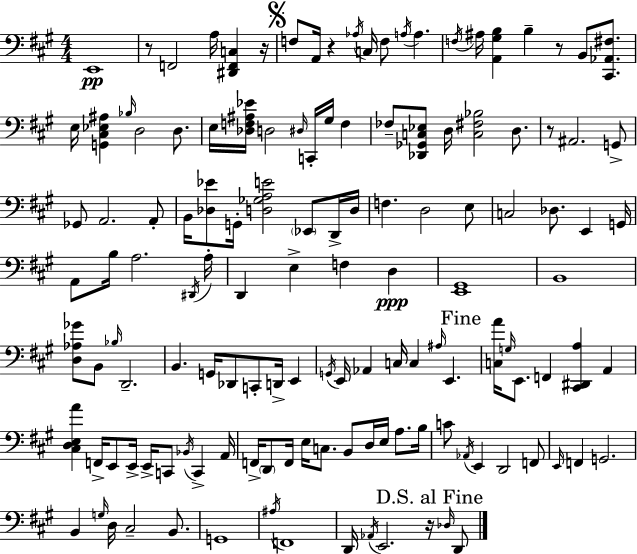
E2/w R/e F2/h A3/s [D#2,F2,C3]/q R/s F3/e A2/s R/q {Ab3/s} C3/s F3/e {A3/s} A3/q. {F3/s} A#3/s [A2,G#3,B3]/q B3/q R/e B2/e [C#2,Ab2,F#3]/e. E3/s [G2,C#3,Eb3,A#3]/q {Bb3/s} D3/h D3/e. E3/s [Db3,F3,A#3,Eb4]/s D3/h {D#3/s} C2/s G#3/s F3/q Fb3/e [Db2,Gb2,C3,Eb3]/e D3/s [C3,F#3,Bb3]/h D3/e. R/e A#2/h. G2/e Gb2/e A2/h. A2/e B2/s [Db3,Eb4]/e G2/s [D3,Gb3,A3,E4]/h Eb2/e D2/s D3/s F3/q. D3/h E3/e C3/h Db3/e. E2/q G2/s A2/e B3/s A3/h. {D#2/s} A3/s D2/q E3/q F3/q D3/q [E2,G#2]/w B2/w [D3,Ab3,Gb4]/e B2/e {Bb3/s} D2/h. B2/q. G2/s Db2/e C2/e D2/s E2/q {G2/s} E2/s Ab2/q C3/s C3/q {A#3/s} E2/q. [C3,A4]/s {G3/s} E2/e. F2/q [C#2,D#2,A3]/q A2/q [C#3,D3,E3,A4]/q F2/s E2/e E2/s E2/s C2/e {Bb2/s} C2/q A2/s F2/s D2/e F2/s E3/s C3/e. B2/e D3/s E3/s A3/e. B3/s C4/e {Ab2/s} E2/q D2/h F2/e {E2/s} F2/q G2/h. B2/q {G3/s} D3/s C#3/h B2/e. G2/w {A#3/s} F2/w D2/s {Ab2/s} E2/h. R/s {Db3/s} D2/e